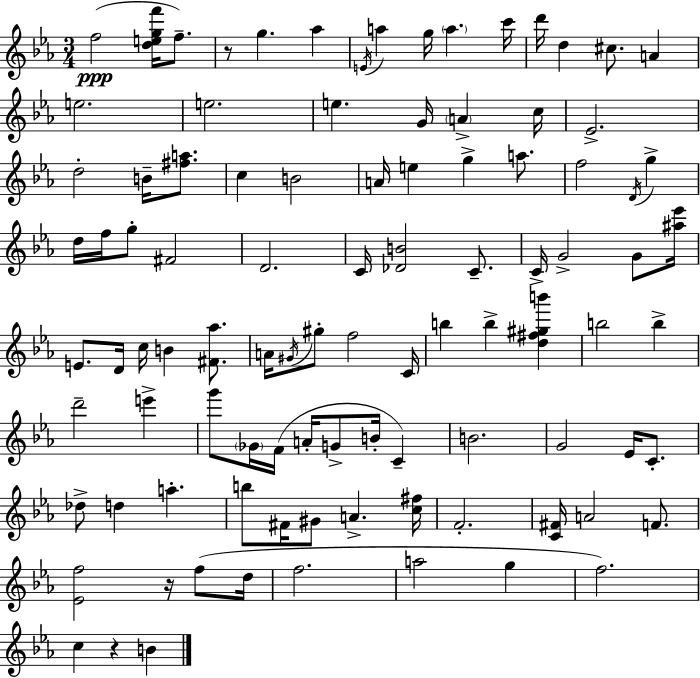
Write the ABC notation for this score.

X:1
T:
M:3/4
L:1/8
K:Eb
(!ppp!f4 [d=egf']/2 !tenuto!f3/2) | z g3 a2 | {/=E/2} =a2 g/2 =a3 c'/2 | d'/2 d2 ^c3/2 =A2 |
=e6 | =e6 | =e3 G/2 !accent!=A2 c/2 | !accent!E6 |
.d4 !tenuto!=B/2 [^f=a]3/2 | c2 =B4 | =A/2 =e2 !accent!g2 =a3/2 | f4 {/D/2} !accent!g2 |
d/2 f/2 .g ^F4 | D6 | C/2 [_D=B]4 !tenuto!C3/2 | !accent!C/2 !accent!G4 G [^ae']/2 |
=E3/2 D/2 c/2 =B2 [^Fa]3/2 | =A/2 {/^G/2} .^g f4 C/2 | =b2 !accent!=b2 [d^f^g=b']2 | =b4 !accent!=b2 |
!tenuto!d'4 !accent!=e'2 | g' _G/2 (F/2 .=A/2 !accent!=G .=B/2 !tenuto!C2) | =B6 | G4 E/2 .C3/2 |
!accent!_d =d2 .=a3 | =b ^F/2 ^G !accent!=A3 [c^f]/2 | .F6 | [C^F]/2 =A4 =F3/2 |
[Ef]4 z/2 (f d/2 | f6 | =a4 g2 | f6) |
c2 z2 =B2 |]